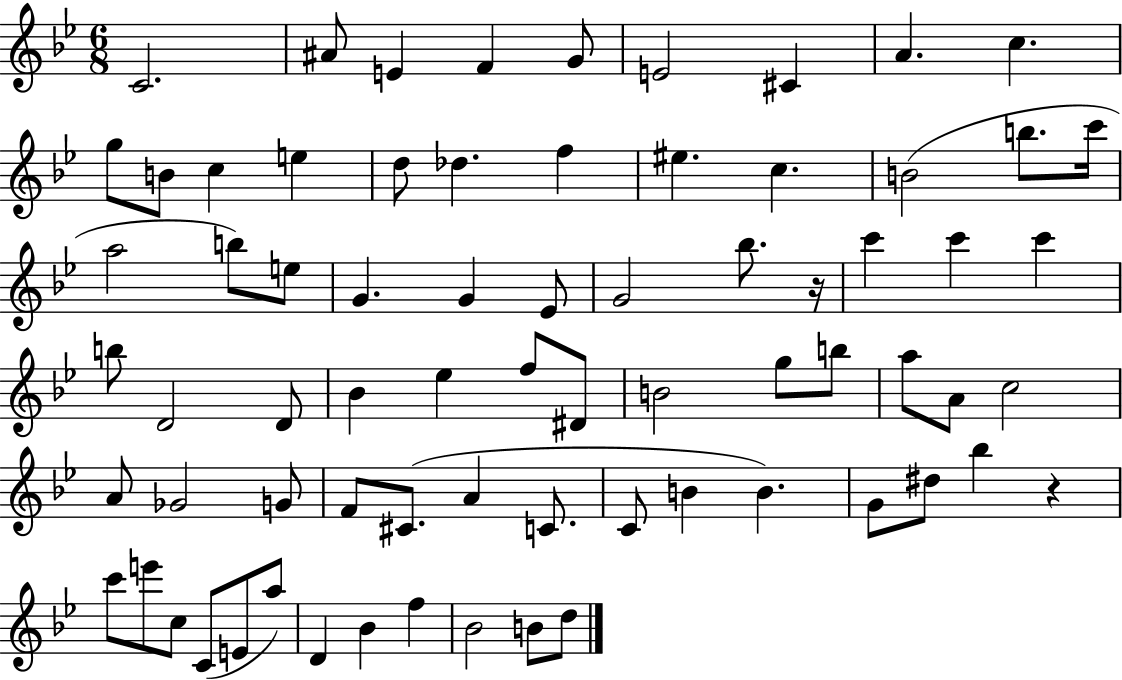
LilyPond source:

{
  \clef treble
  \numericTimeSignature
  \time 6/8
  \key bes \major
  c'2. | ais'8 e'4 f'4 g'8 | e'2 cis'4 | a'4. c''4. | \break g''8 b'8 c''4 e''4 | d''8 des''4. f''4 | eis''4. c''4. | b'2( b''8. c'''16 | \break a''2 b''8) e''8 | g'4. g'4 ees'8 | g'2 bes''8. r16 | c'''4 c'''4 c'''4 | \break b''8 d'2 d'8 | bes'4 ees''4 f''8 dis'8 | b'2 g''8 b''8 | a''8 a'8 c''2 | \break a'8 ges'2 g'8 | f'8 cis'8.( a'4 c'8. | c'8 b'4 b'4.) | g'8 dis''8 bes''4 r4 | \break c'''8 e'''8 c''8 c'8( e'8 a''8) | d'4 bes'4 f''4 | bes'2 b'8 d''8 | \bar "|."
}